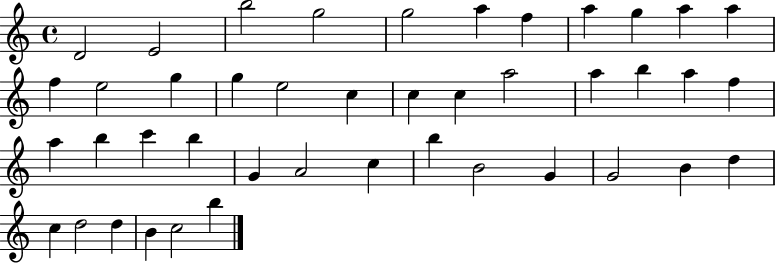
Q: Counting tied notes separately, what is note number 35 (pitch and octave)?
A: G4